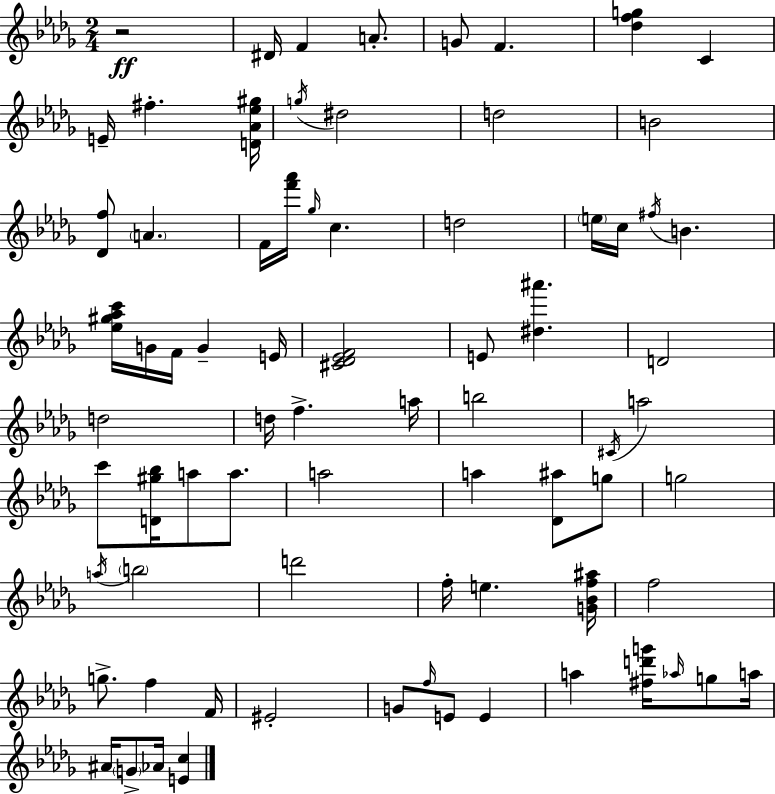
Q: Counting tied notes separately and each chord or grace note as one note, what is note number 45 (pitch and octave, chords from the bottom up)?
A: A5